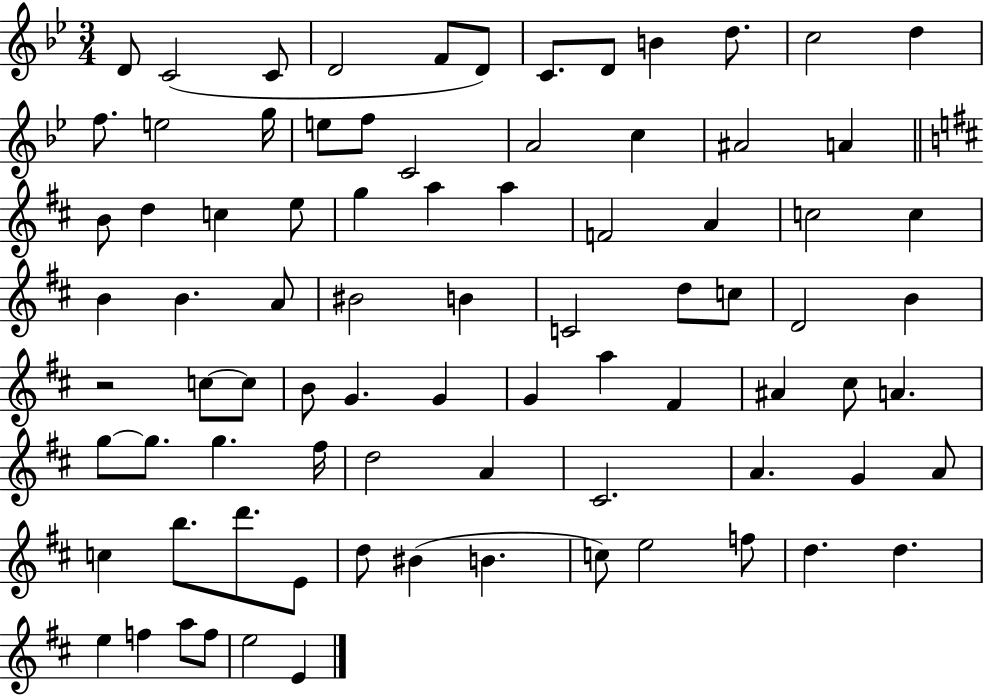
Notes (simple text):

D4/e C4/h C4/e D4/h F4/e D4/e C4/e. D4/e B4/q D5/e. C5/h D5/q F5/e. E5/h G5/s E5/e F5/e C4/h A4/h C5/q A#4/h A4/q B4/e D5/q C5/q E5/e G5/q A5/q A5/q F4/h A4/q C5/h C5/q B4/q B4/q. A4/e B#4/h B4/q C4/h D5/e C5/e D4/h B4/q R/h C5/e C5/e B4/e G4/q. G4/q G4/q A5/q F#4/q A#4/q C#5/e A4/q. G5/e G5/e. G5/q. F#5/s D5/h A4/q C#4/h. A4/q. G4/q A4/e C5/q B5/e. D6/e. E4/e D5/e B#4/q B4/q. C5/e E5/h F5/e D5/q. D5/q. E5/q F5/q A5/e F5/e E5/h E4/q